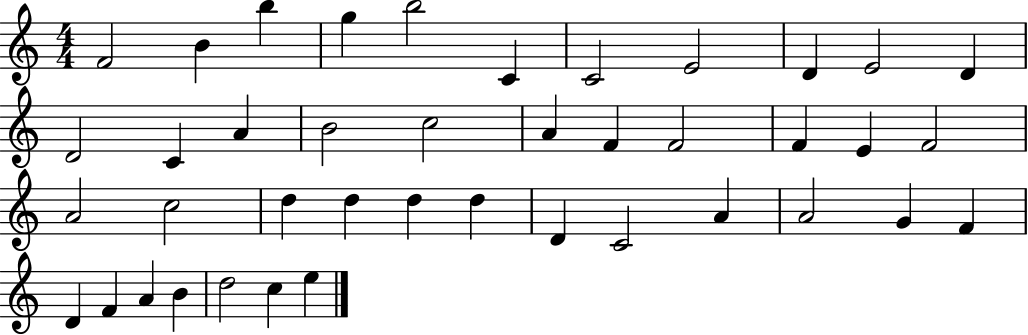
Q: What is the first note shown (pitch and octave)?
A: F4